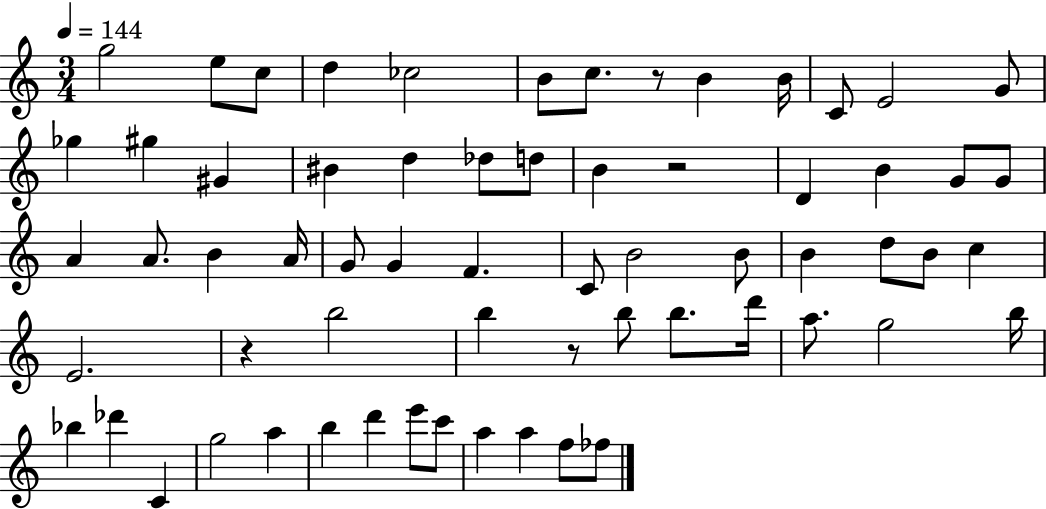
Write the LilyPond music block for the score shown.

{
  \clef treble
  \numericTimeSignature
  \time 3/4
  \key c \major
  \tempo 4 = 144
  g''2 e''8 c''8 | d''4 ces''2 | b'8 c''8. r8 b'4 b'16 | c'8 e'2 g'8 | \break ges''4 gis''4 gis'4 | bis'4 d''4 des''8 d''8 | b'4 r2 | d'4 b'4 g'8 g'8 | \break a'4 a'8. b'4 a'16 | g'8 g'4 f'4. | c'8 b'2 b'8 | b'4 d''8 b'8 c''4 | \break e'2. | r4 b''2 | b''4 r8 b''8 b''8. d'''16 | a''8. g''2 b''16 | \break bes''4 des'''4 c'4 | g''2 a''4 | b''4 d'''4 e'''8 c'''8 | a''4 a''4 f''8 fes''8 | \break \bar "|."
}